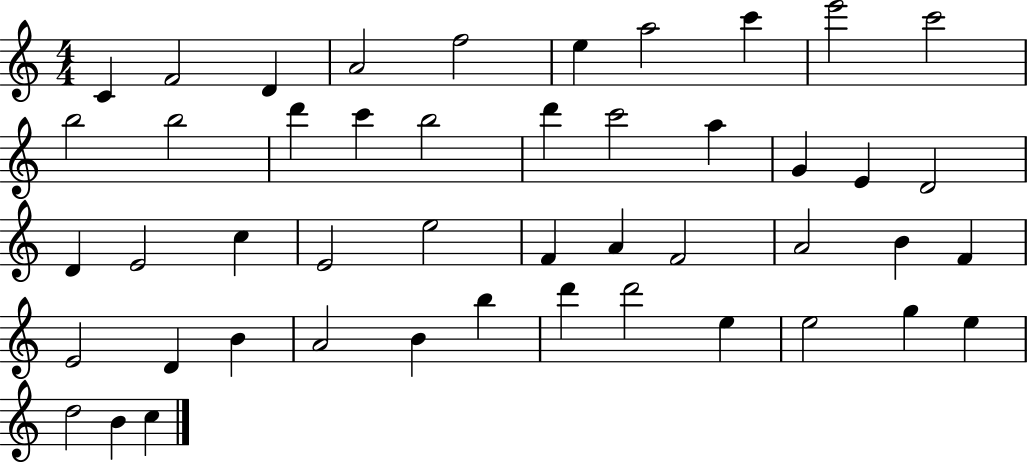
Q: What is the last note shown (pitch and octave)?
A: C5